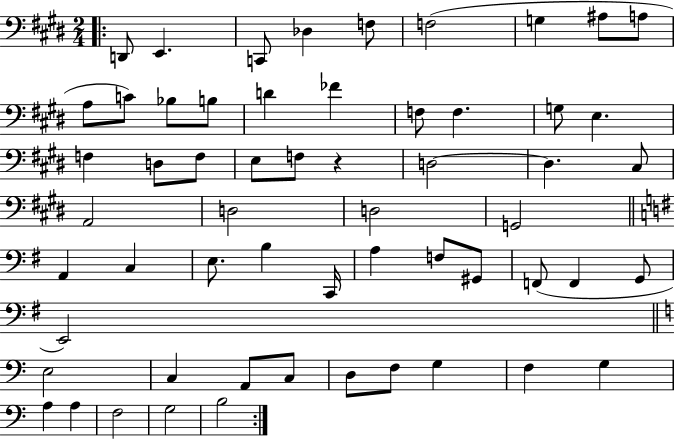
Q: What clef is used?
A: bass